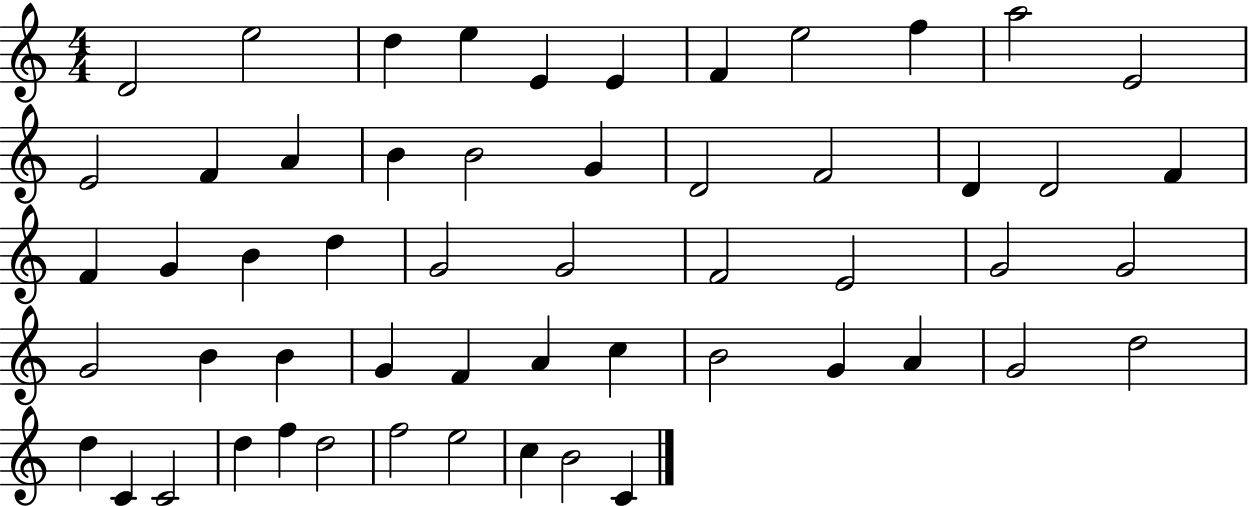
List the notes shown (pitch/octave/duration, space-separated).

D4/h E5/h D5/q E5/q E4/q E4/q F4/q E5/h F5/q A5/h E4/h E4/h F4/q A4/q B4/q B4/h G4/q D4/h F4/h D4/q D4/h F4/q F4/q G4/q B4/q D5/q G4/h G4/h F4/h E4/h G4/h G4/h G4/h B4/q B4/q G4/q F4/q A4/q C5/q B4/h G4/q A4/q G4/h D5/h D5/q C4/q C4/h D5/q F5/q D5/h F5/h E5/h C5/q B4/h C4/q